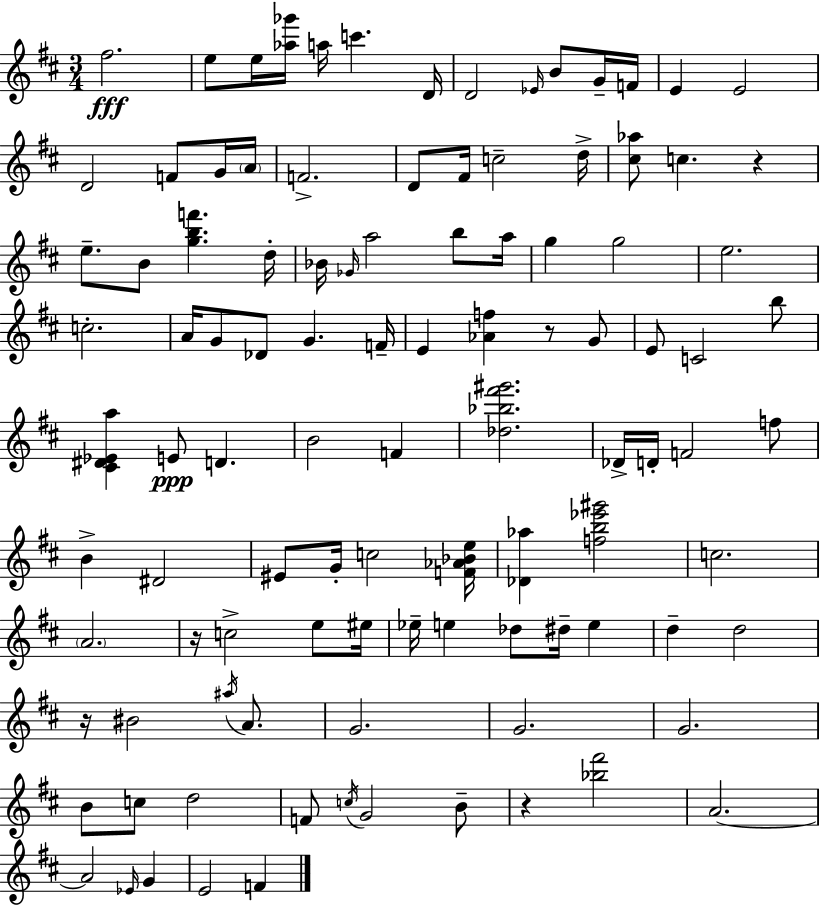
{
  \clef treble
  \numericTimeSignature
  \time 3/4
  \key d \major
  fis''2.\fff | e''8 e''16 <aes'' ges'''>16 a''16 c'''4. d'16 | d'2 \grace { ees'16 } b'8 g'16-- f'16 | e'4 e'2 | \break d'2 f'8 g'16 \parenthesize a'16 | f'2.-> | d'8 fis'16 c''2-- d''16-> | <cis'' aes''>8 c''4. r4 | \break e''8.-- b'8 <g'' b'' f'''>4. d''16-. | bes'16 \grace { ges'16 } a''2 b''8 a''16 | g''4 g''2 | e''2. | \break c''2.-. | a'16 g'8 des'8 g'4. f'16-- | e'4 <aes' f''>4 r8 g'8 | e'8 c'2 b''8 | \break <cis' dis' ees' a''>4 e'8\ppp d'4. | b'2 f'4 | <des'' bes'' fis''' gis'''>2. | des'16-> d'16-. f'2 f''8 | \break b'4-> dis'2 | eis'8 g'16-. c''2 <f' aes' bes' e''>16 | <des' aes''>4 <f'' b'' ees''' gis'''>2 | c''2. | \break \parenthesize a'2. | r16 c''2-> e''8 eis''16 | ees''16-- e''4 des''8 dis''16-- e''4 | d''4-- d''2 | \break r16 bis'2 \acciaccatura { ais''16 } a'8. | g'2. | g'2. | g'2. | \break b'8 c''8 d''2 | f'8 \acciaccatura { c''16 } g'2 b'8-- | r4 <bes'' fis'''>2 | a'2.~ | \break a'2 \grace { ees'16 } g'4 | e'2 f'4 | \bar "|."
}